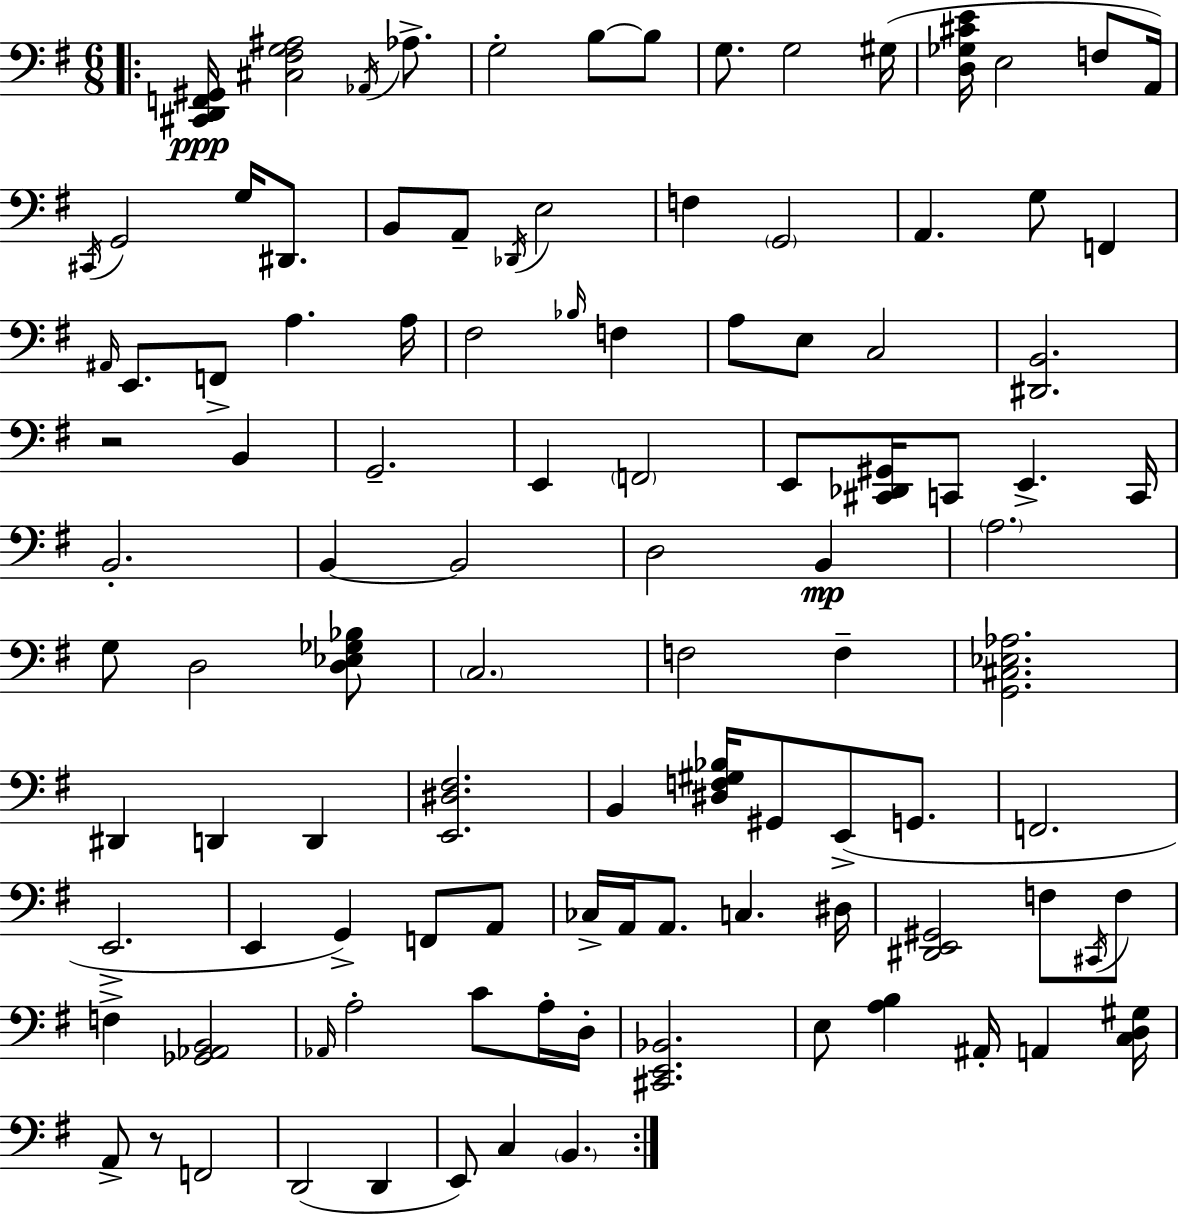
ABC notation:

X:1
T:
M:6/8
L:1/8
K:Em clef=bass
|: !ppp![^C,,D,,=F,,^G,,]/2 [^C,^F,=G,^A,]4 {/_A,,/2} !accent!_A,3/2 | .G,4 B,- B, | G,3/2 G,4 (^G,/2 | [D,_G,^CE]/2 E,4 =F, A,,/2) |
{/^C,,/2} G,,4 G,/2 ^D,,3/2 | B,, !tenuto!A,, {/_D,,/2} E,4 | =F,2 G,,4 | A,,3 G, =F,,2 |
{^A,,/2} E,,3/2 !accent!=F,, =A,3 =A,/2 | F,4 {_B,/2} =F,2 | A, E, C,4 | [^D,,B,,]6 |
z4 B,,2 | !tenuto!G,,6 | E,,2 =F,,4 | E,, [^C,,_D,,^G,,]/2 =C,, !accent!E,,3 =C,,/2 |
.B,,6 | B,,2- B,,4 | D,4 !mp!B,,2 | A,6 |
G, D,4 [D,_E,_G,_B,] | C,6 | =F,4 !tenuto!=F,2 | [G,,^C,_E,_A,]6 |
^D,,2 =D,,2 =D,,2 | [E,,^D,F,]6 | B,,2 [^D,=F,^G,_B,]/2 ^G,, (!accent!E,, =G,,3/2 | =F,,6 |
!accent!E,,6 | E,,2 !accent!G,,2) =F,, A,, | !accent!_C,/2 A,,/2 A,,3/2 =C,3 ^D,/2 | [^D,,E,,^G,,]4 =F, {/^C,,/2} =F, |
!accent!=F,2 [_G,,_A,,B,,]4 | {_A,,/2} .=A,4 C .=A,/2 .D,/2 | [^C,,E,,_B,,]6 | E, [A,B,]2 .^A,,/2 =A,,2 [C,D,^G,]/2 |
!accent!A,, z =F,,4 | (D,,4 D,,2 | E,,) C,2 B,,3 :|